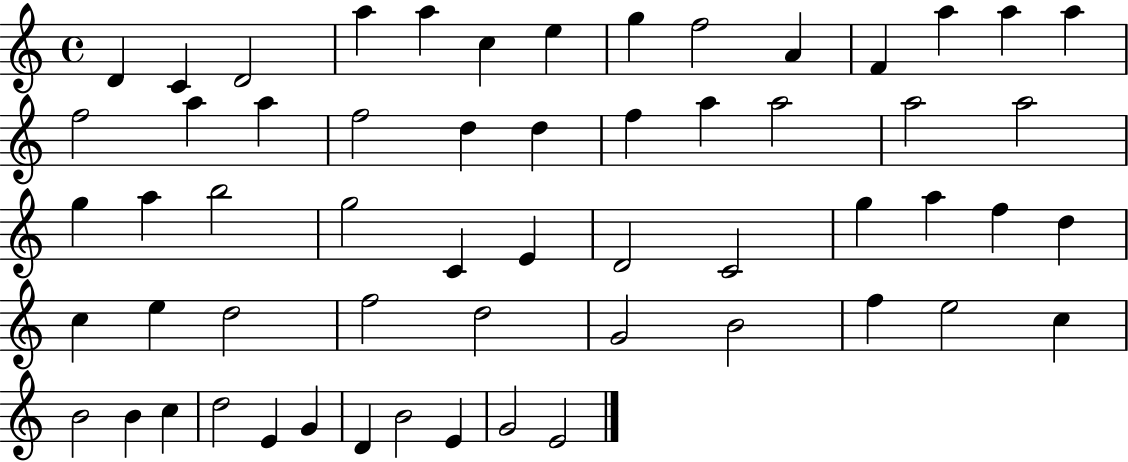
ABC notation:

X:1
T:
M:C
L:1/8
K:C
D2 C2 D4 | a2 a2 c2 e2 | g2 f4 A2 | F2 a2 a2 a2 |
f4 a2 a2 | f4 d2 d2 | f2 a2 a4 | a4 a4 |
g2 a2 b4 | g4 C2 E2 | D4 C4 | g2 a2 f2 d2 |
c2 e2 d4 | f4 d4 | G4 B4 | f2 e4 c2 |
B4 B2 c2 | d4 E2 G2 | D2 B4 E2 | G4 E4 |]